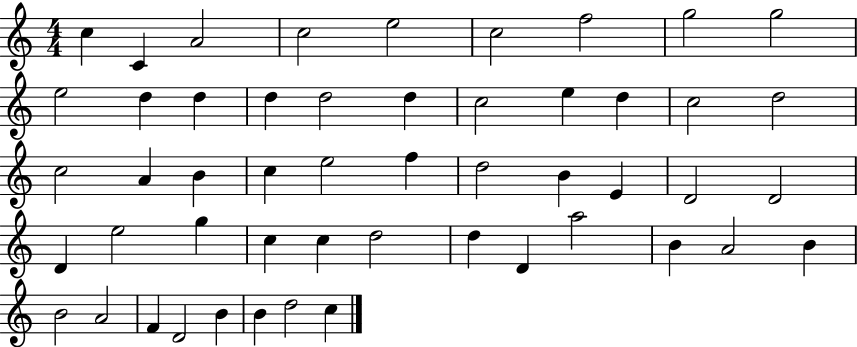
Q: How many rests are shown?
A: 0